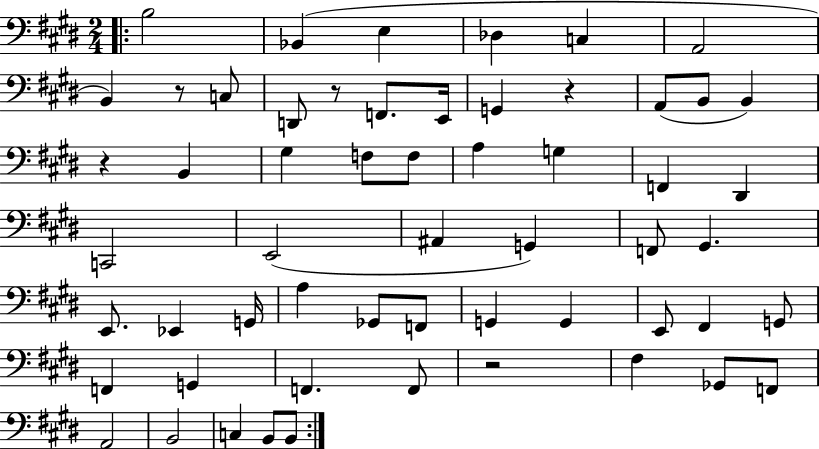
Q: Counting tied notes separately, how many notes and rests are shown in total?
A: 57